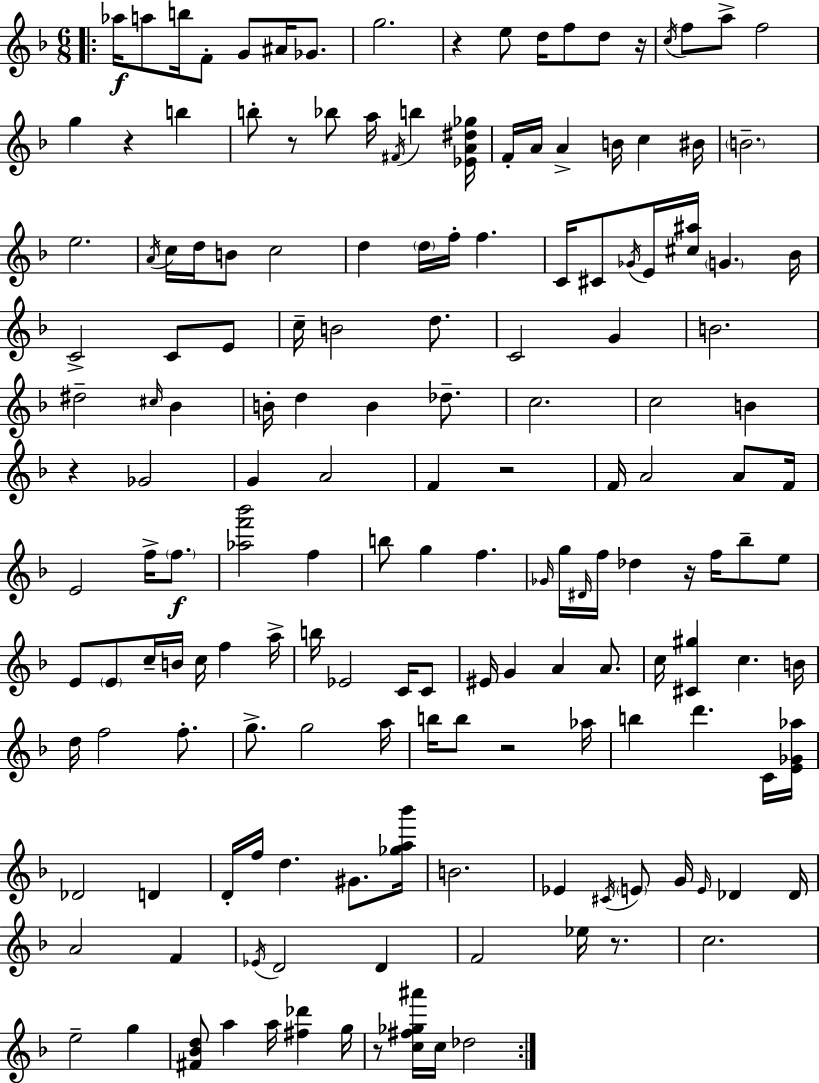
{
  \clef treble
  \numericTimeSignature
  \time 6/8
  \key f \major
  \repeat volta 2 { \bar ".|:" aes''16\f a''8 b''16 f'8-. g'8 ais'16 ges'8. | g''2. | r4 e''8 d''16 f''8 d''8 r16 | \acciaccatura { c''16 } f''8 a''8-> f''2 | \break g''4 r4 b''4 | b''8-. r8 bes''8 a''16 \acciaccatura { fis'16 } b''4 <ees' a' dis'' ges''>16 | f'16-. a'16 a'4-> b'16 c''4 bis'16 | \parenthesize b'2.-- | \break e''2. | \acciaccatura { a'16 } c''16 d''16 b'8 c''2 | d''4 \parenthesize d''16 f''16-. f''4. | c'16 cis'8 \acciaccatura { ges'16 } e'16 <cis'' ais''>16 \parenthesize g'4. bes'16 | \break c'2-> c'8 e'8 | c''16-- b'2 d''8. | c'2 g'4 | b'2. | \break dis''2-- \grace { cis''16 } bes'4 | b'16-. d''4 b'4 des''8.-- | c''2. | c''2 b'4 | \break r4 ges'2 | g'4 a'2 | f'4 r2 | f'16 a'2 a'8 f'16 | \break e'2 f''16-> \parenthesize f''8.\f | <aes'' f''' bes'''>2 f''4 | b''8 g''4 f''4. | \grace { ges'16 } g''16 \grace { dis'16 } f''16 des''4 r16 f''16 bes''8-- e''8 | \break e'8 \parenthesize e'8 c''16-- b'16 c''16 f''4 a''16-> | b''16 ees'2 c'16 c'8 | eis'16 g'4 a'4 a'8. | c''16 <cis' gis''>4 c''4. b'16 | \break d''16 f''2 f''8.-. | g''8.-> g''2 a''16 | b''16 b''8 r2 aes''16 | b''4 d'''4. c'16 <e' ges' aes''>16 | \break des'2 d'4 | d'16-. f''16 d''4. gis'8. <ges'' a'' bes'''>16 | b'2. | ees'4 \acciaccatura { cis'16 } \parenthesize e'8 g'16 \grace { e'16 } des'4 des'16 | \break a'2 f'4 | \acciaccatura { ees'16 } d'2 d'4 | f'2 ees''16 r8. | c''2. | \break e''2-- g''4 | <fis' bes' d''>8 a''4 a''16 <fis'' des'''>4 g''16 | r8 <c'' fis'' ges'' ais'''>16 c''16 des''2 | }
}